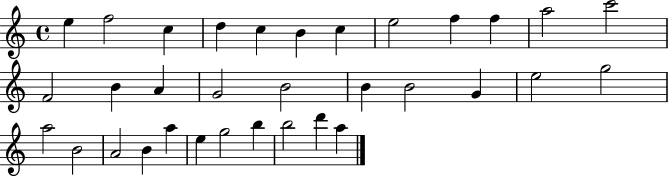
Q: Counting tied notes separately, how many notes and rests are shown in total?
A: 33